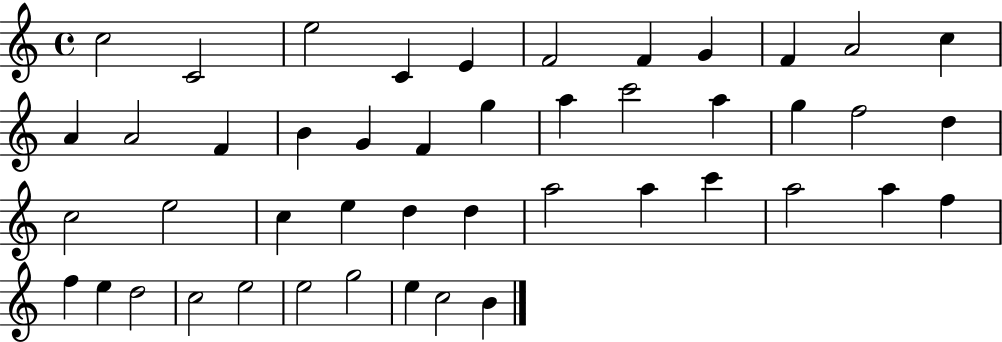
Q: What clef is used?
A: treble